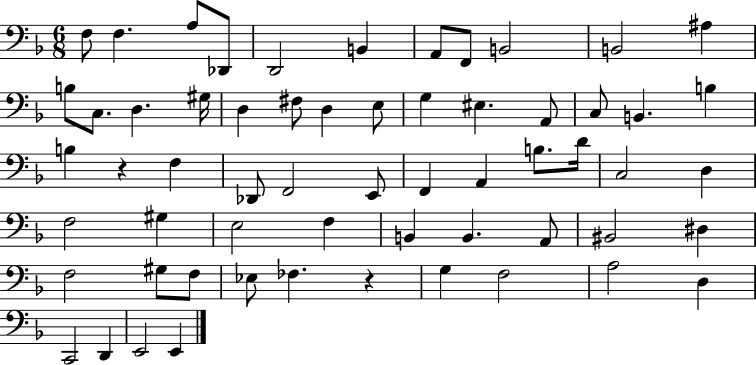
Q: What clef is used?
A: bass